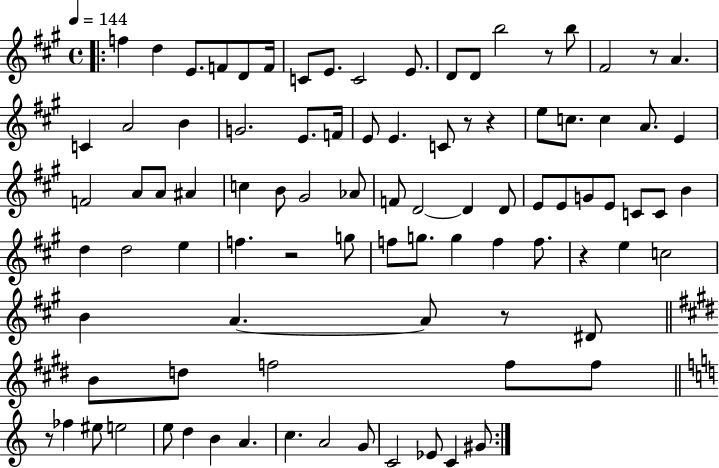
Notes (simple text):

F5/q D5/q E4/e. F4/e D4/e F4/s C4/e E4/e. C4/h E4/e. D4/e D4/e B5/h R/e B5/e F#4/h R/e A4/q. C4/q A4/h B4/q G4/h. E4/e. F4/s E4/e E4/q. C4/e R/e R/q E5/e C5/e. C5/q A4/e. E4/q F4/h A4/e A4/e A#4/q C5/q B4/e G#4/h Ab4/e F4/e D4/h D4/q D4/e E4/e E4/e G4/e E4/e C4/e C4/e B4/q D5/q D5/h E5/q F5/q. R/h G5/e F5/e G5/e. G5/q F5/q F5/e. R/q E5/q C5/h B4/q A4/q. A4/e R/e D#4/e B4/e D5/e F5/h F5/e F5/e R/e Fb5/q E#5/e E5/h E5/e D5/q B4/q A4/q. C5/q. A4/h G4/e C4/h Eb4/e C4/q G#4/e